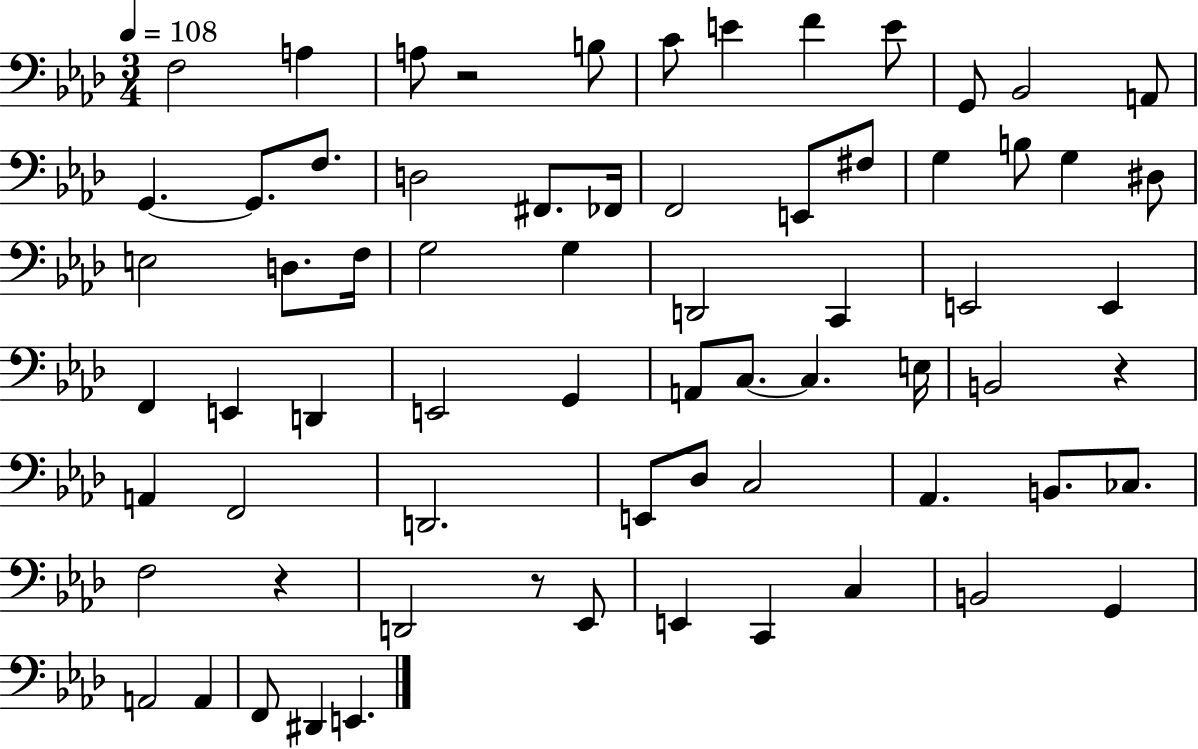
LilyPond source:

{
  \clef bass
  \numericTimeSignature
  \time 3/4
  \key aes \major
  \tempo 4 = 108
  f2 a4 | a8 r2 b8 | c'8 e'4 f'4 e'8 | g,8 bes,2 a,8 | \break g,4.~ g,8. f8. | d2 fis,8. fes,16 | f,2 e,8 fis8 | g4 b8 g4 dis8 | \break e2 d8. f16 | g2 g4 | d,2 c,4 | e,2 e,4 | \break f,4 e,4 d,4 | e,2 g,4 | a,8 c8.~ c4. e16 | b,2 r4 | \break a,4 f,2 | d,2. | e,8 des8 c2 | aes,4. b,8. ces8. | \break f2 r4 | d,2 r8 ees,8 | e,4 c,4 c4 | b,2 g,4 | \break a,2 a,4 | f,8 dis,4 e,4. | \bar "|."
}